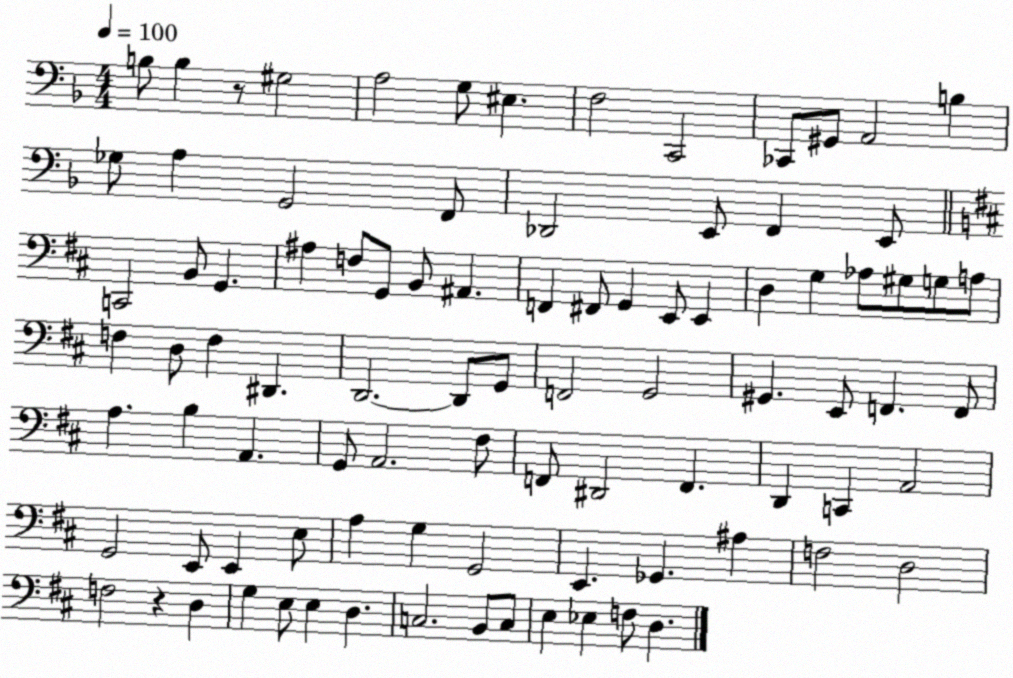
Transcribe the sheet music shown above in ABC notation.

X:1
T:
M:4/4
L:1/8
Q:1/4=100
K:F clef=bass
=B, =B,2 z ^G,4 | A,4 G, ^E,3 | F,4 C,,4 | _C,, ^G,, A,,4 =B,2 |
_G, A,2 =G,,4 F,, | _D,,4 E,, F,,2 E,, ||
K:Bm clef=bass
=C,,4 B,, G,,3 | ^A,2 =F, G,, B,, ^A,,3 | =F,,2 ^F,, G,,2 E,, E,,2 | D,2 G,2 _A, ^G, =G, =A, |
=F,2 D, =F,2 ^D,,3 | D,,6- D,, G,, | =F,,4 G,,4 | ^G,,3 E,, =F,,3 =F,, |
A,3 B,2 A,,3 | G,, A,,6 F, | =F,, ^D,,4 =F,,3 | D,,2 =C,,2 A,,4 |
G,,4 E,, E,,2 E, | A,2 G,2 G,,4 | E,,3 _G,,3 ^A,2 | =F,4 D,4 |
=F,4 z2 D,2 | G,2 E, E,2 D,3 | =C,6 B,, =C, | E,2 _E,2 =F, D,3 |]